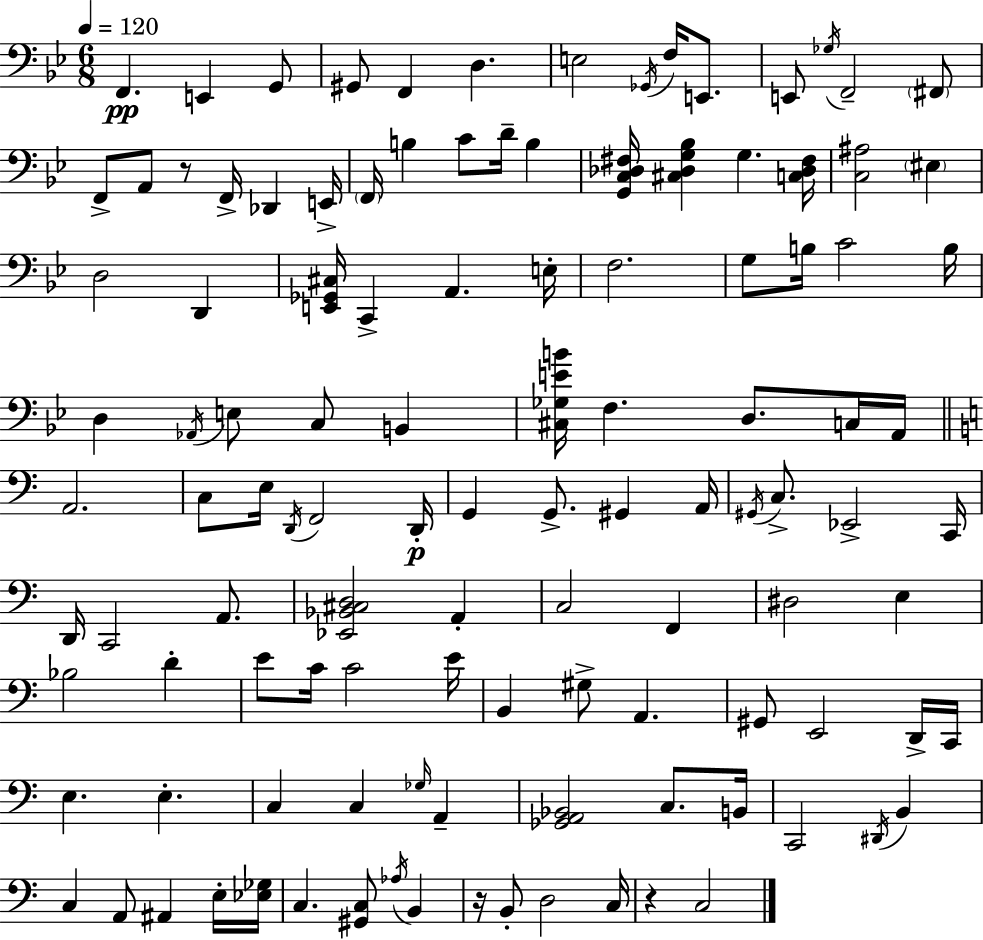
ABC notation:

X:1
T:
M:6/8
L:1/8
Q:1/4=120
K:Gm clef=bass
!pp!F,,3 =E,,2 G,, | ^G,, F,,2 D,3 | =E,4 {/_G,,/2} F,/2 =E,,3/2 | =E,, {/_G,/2} !tenuto!F,,4 ^F,, |
!accent!F,, A,, z !accent!F,,/2 _D,,2 !accent!=E,,/2 | F,,/2 =B,2 C !tenuto!D/2 =B,2 | [G,,C,_D,^F,]/2 [^C,_D,G,B,]2 G,3 [=C,_D,^F,]/2 | [C,^A,]4 ^E,2 |
D,4 D,,2 | [=E,,_G,,^C,]/2 !accent!=C,,2 A,,3 .=E,/2 | F,6 | G, =B,/2 C4 =B,/2 |
D,2 {/_A,,/2} =E, C, =B,,2 | [^C,_G,=E=B]/2 F,3 D,3/2 =C,/2 A,,/2 ||
K:C clef=bass
A,,6 | C, E,/2 {/D,,/2} F,,4 !p!.D,,/2 | G,,2 !accent!G,,3/2 ^G,,2 A,,/2 | {/^G,,/2} !accent!C,3/2 !accent!_E,,4 C,,/2 |
D,,/2 C,,4 A,,3/2 | [_E,,_B,,^C,D,]4 .A,,2 | C,4 F,,2 | ^D,4 E,2 |
_B,4 .D2 | E C/2 C4 E/2 | B,,2 !accent!^G, A,,3 | ^G,, E,,4 !accent!D,,/2 C,,/2 |
E,3 .E,3 | C,2 C,2 {_G,/2} !tenuto!A,,2 | [_G,,A,,_B,,]4 C,3/2 =B,,/2 | C,,4 {/^D,,/2} B,,2 |
C,2 A,, ^A,,2 .E,/2 [_E,_G,]/2 | C,3 [^G,,C,] {/_A,/2} B,,2 | z/2 .B,, D,4 C,/2 | z2 C,4 |]